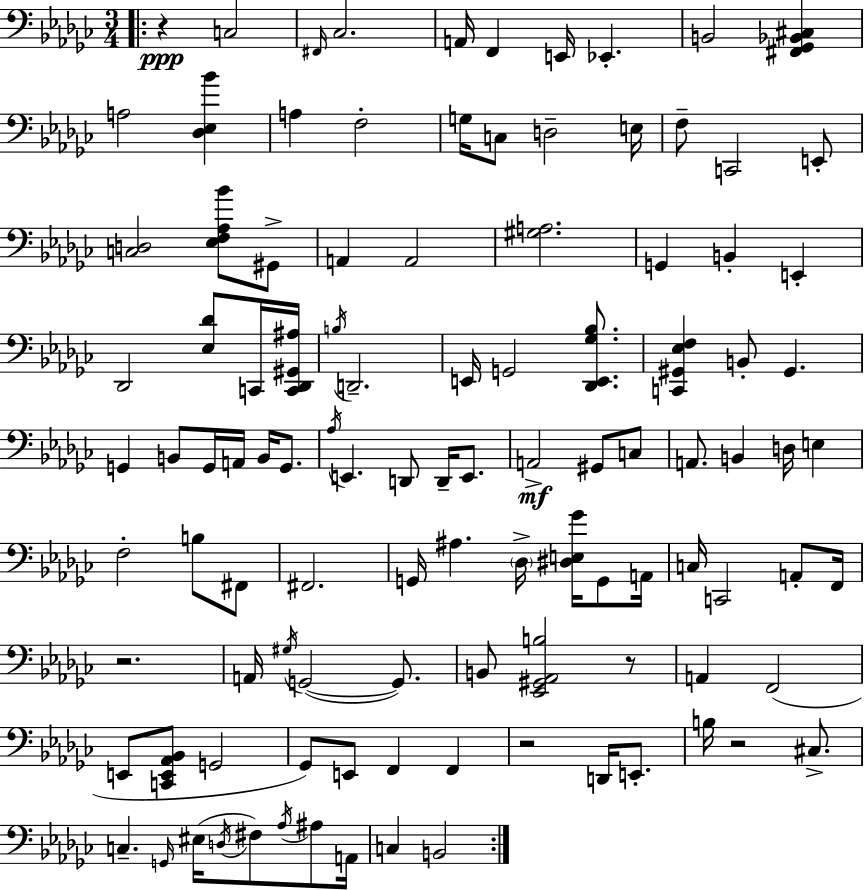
{
  \clef bass
  \numericTimeSignature
  \time 3/4
  \key ees \minor
  \repeat volta 2 { \bar ".|:" r4\ppp c2 | \grace { fis,16 } ces2. | a,16 f,4 e,16 ees,4.-. | b,2 <fis, ges, bes, cis>4 | \break a2 <des ees bes'>4 | a4 f2-. | g16 c8 d2-- e16 | f8-- c,2 e,8-. | \break <c d>2 <ees f aes bes'>8 gis,8-> | a,4 a,2 | <gis a>2. | g,4 b,4-. e,4-. | \break des,2 <ees des'>8 c,16 <c, des, gis, ais>16 | \acciaccatura { b16 } d,2.-- | e,16 g,2 <des, e, ges bes>8. | <c, gis, ees f>4 b,8-. gis,4. | \break g,4 b,8 g,16 a,16 b,16 g,8. | \acciaccatura { aes16 } e,4. d,8 d,16-- e,8. | a,2->\mf gis,8 c8 | a,8. b,4 d16 e4 | \break f2-. b8 fis,8 | fis,2. | g,16 ais4. \parenthesize des16-> <dis e ges'>16 g,8 a,16 | c16 c,2 a,8-. f,16 | \break r2. | a,16 \acciaccatura { gis16 }( g,2~ g,8.) | b,8 <ees, gis, aes, b>2 r8 | a,4 f,2( | \break e,8 <c, e, aes, bes,>8 g,2 | ges,8) e,8 f,4 f,4 | r2 d,16 e,8.-. | b16 r2 cis8.-> | \break c4.-- \grace { g,16 }( eis16 \acciaccatura { d16 } fis8) \acciaccatura { aes16 } ais8 a,16 | c4 b,2 | }
}